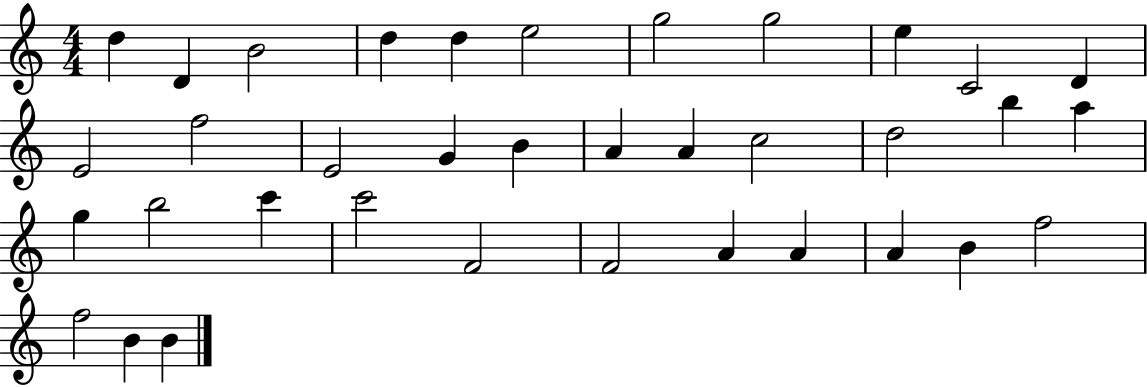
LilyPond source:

{
  \clef treble
  \numericTimeSignature
  \time 4/4
  \key c \major
  d''4 d'4 b'2 | d''4 d''4 e''2 | g''2 g''2 | e''4 c'2 d'4 | \break e'2 f''2 | e'2 g'4 b'4 | a'4 a'4 c''2 | d''2 b''4 a''4 | \break g''4 b''2 c'''4 | c'''2 f'2 | f'2 a'4 a'4 | a'4 b'4 f''2 | \break f''2 b'4 b'4 | \bar "|."
}